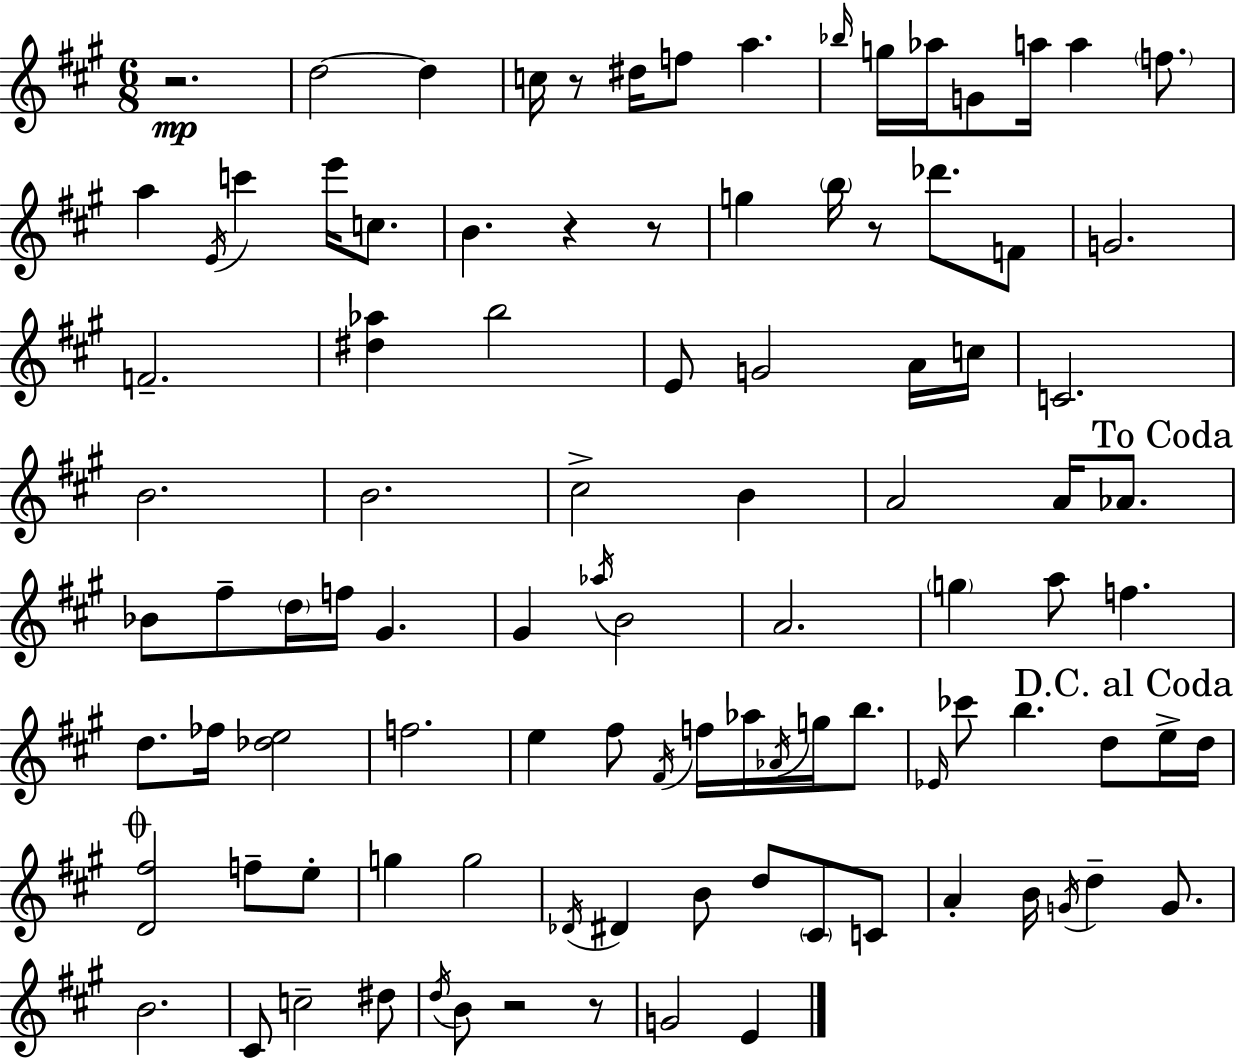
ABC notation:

X:1
T:
M:6/8
L:1/8
K:A
!mp!z6 | d4- d2 | =c/2 z ^d/2 =f a3 | {_b/2} =g/2 _a/2 =G =a/2 =a2 =f3/2 |
a2 {/E/2} =c'2 e'/2 =c3/2 | B3 z2 z | =g2 b/2 z _d'3/2 =F | =G6 |
!tenuto!=F6 | [^d_a]2 b4 | E =G4 A/2 =c/2 | =C6 |
B6 | B6 | !accent!c4 B2 | A4 A/2 _A3/2 "^To Coda"|
_B !tenuto!f d/2 =f/2 G3 | G2 {/_a/2} B4 | A6 | =g2 a =f3 |
d3/2 _f/2 [_de]4 | =f6 | e2 f {/F/2} =f/2 _a/2 {/_A/2} =g/2 b3/2 | {_E/2} _c' b3 d !accent!=e/2 d/2 "^D.C. al Coda"|
!coda![Df]4 !tenuto!=f .e | =g2 =g4 | {/_D/2} ^D2 B =d C =C | .A2 B/2 {/=G/2} !tenuto!d2 =G3/2 |
B6 | C !tenuto!=c4 ^d | {/d/2} B z4 z | =G4 E2 |]